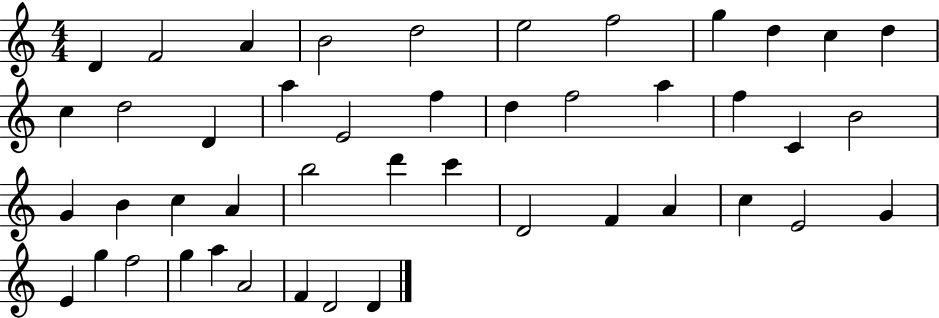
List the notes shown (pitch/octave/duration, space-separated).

D4/q F4/h A4/q B4/h D5/h E5/h F5/h G5/q D5/q C5/q D5/q C5/q D5/h D4/q A5/q E4/h F5/q D5/q F5/h A5/q F5/q C4/q B4/h G4/q B4/q C5/q A4/q B5/h D6/q C6/q D4/h F4/q A4/q C5/q E4/h G4/q E4/q G5/q F5/h G5/q A5/q A4/h F4/q D4/h D4/q